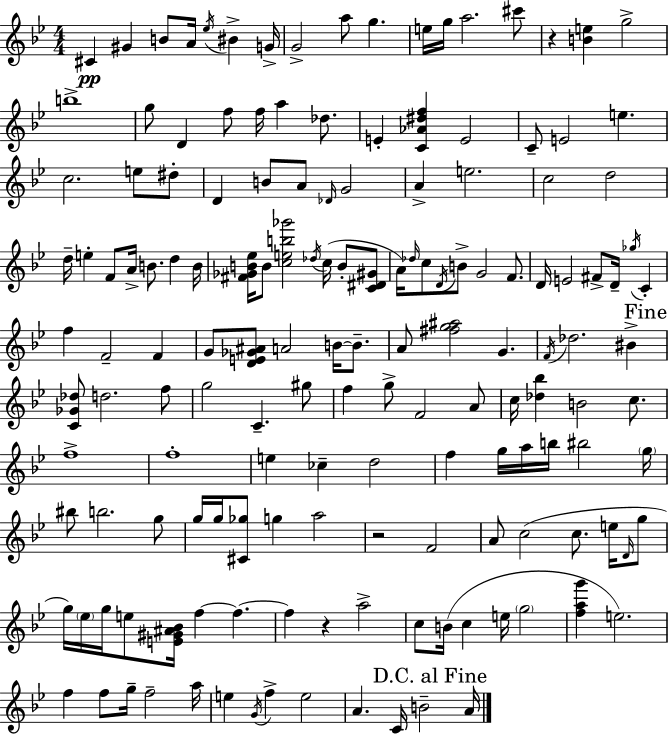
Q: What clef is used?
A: treble